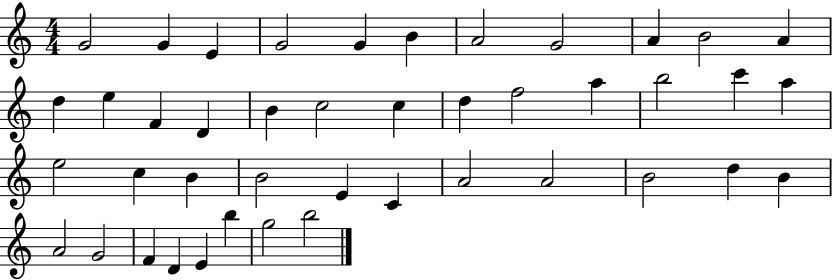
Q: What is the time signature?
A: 4/4